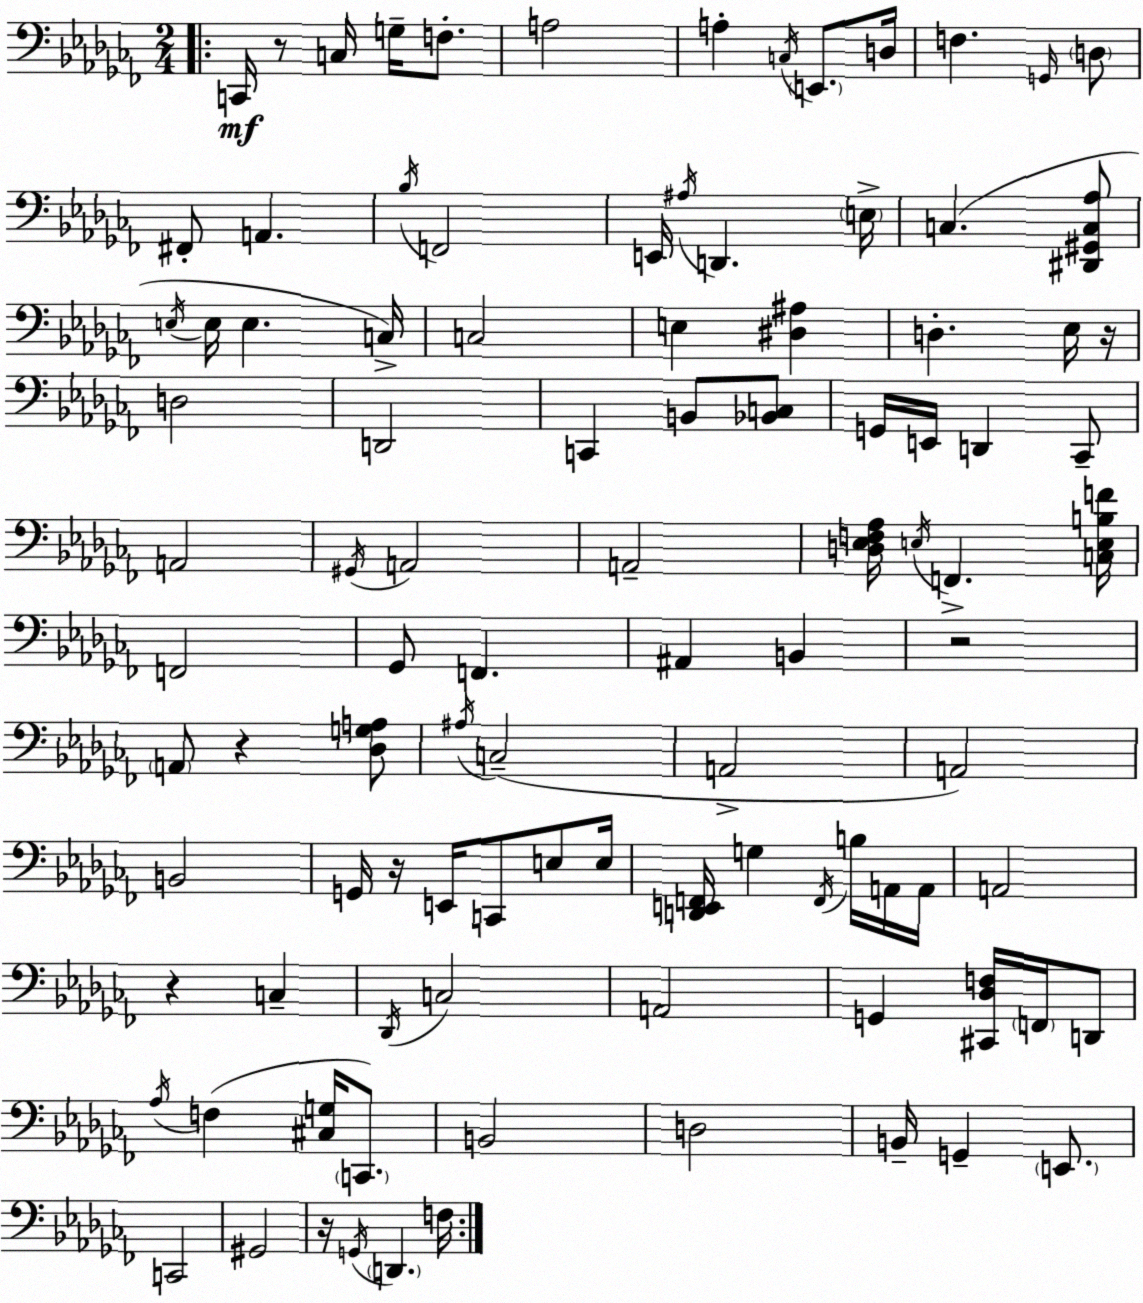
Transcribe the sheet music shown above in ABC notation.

X:1
T:
M:2/4
L:1/8
K:Abm clef=bass
|: !mf!=C,,/2 z =C,/2 !tenuto!=G,/2 .=F,3/2 | =A,4 | .=A,2 {/=C,/2} =E,,3/2 =D,/2 | =F,3 {=G,,/2} =D, |
.^F,, =A,,3 | {/B,/2} =F,,4 | =E,,/2 {/^A,/2} =D,,3 !accent!=E,/2 | (=C,3 [^D,,^G,,=C,A,] |
{/=E,/2} =E,/2 =E,3 !accent!=C,/2) | =C,4 | =E,2 [^D,^A,]2 | .=D,3 E,/2 z/2 |
=D,4 | =D,,4 | =C,,2 =B,, [_B,,=C,] | =G,,/2 =E,,/2 =D,,2 !tenuto!C,, |
=A,,4 | {/^G,,/2} =A,,4 | !tenuto!=A,,4 | [=D,E,=F,A,]/2 {/=E,/2} !accent!=F,,3 [=C,=E,=B,=F]/2 |
=F,,4 | G,, =F,,3 | ^A,,2 =B,,2 | z4 |
=A,, z2 [D,=G,=A,] | {/^A,/2} (!tenuto!=C,4 | !accent!=A,,4 | =A,,4) |
=B,,4 | =G,,/2 z/2 =E,,/2 =C,, =E, =E,/2 | [=D,,=E,,=F,,]/2 =G,2 {/=F,,/2} =B,/2 =A,,/2 =A,,/2 | =A,,4 |
z2 !tenuto!=C,2 | {/D,,/2} =C,4 | =A,,4 | =G,,2 [^C,,D,=F,]/2 =F,,/2 =D,, |
{/A,/2} (=F,2 [^C,=G,]/2 =C,,3/2) | =B,,4 | =D,4 | !tenuto!=B,,/2 !tenuto!=G,,2 =E,,3/2 |
=C,,4 | ^G,,4 | z/2 {/=G,,/2} =D,,3 =F,/2 :|